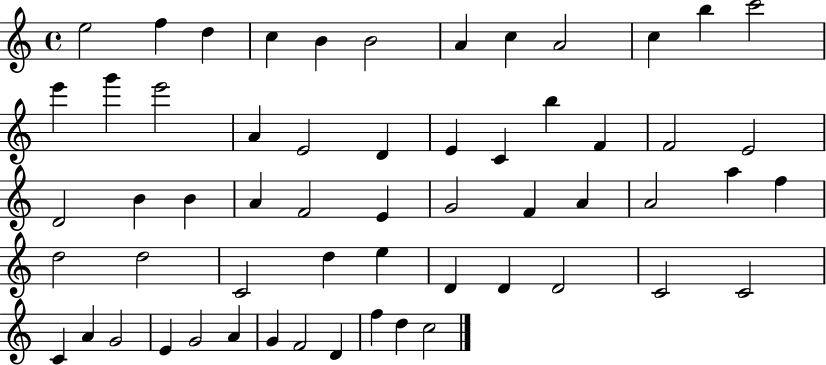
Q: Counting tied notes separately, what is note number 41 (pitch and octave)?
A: E5